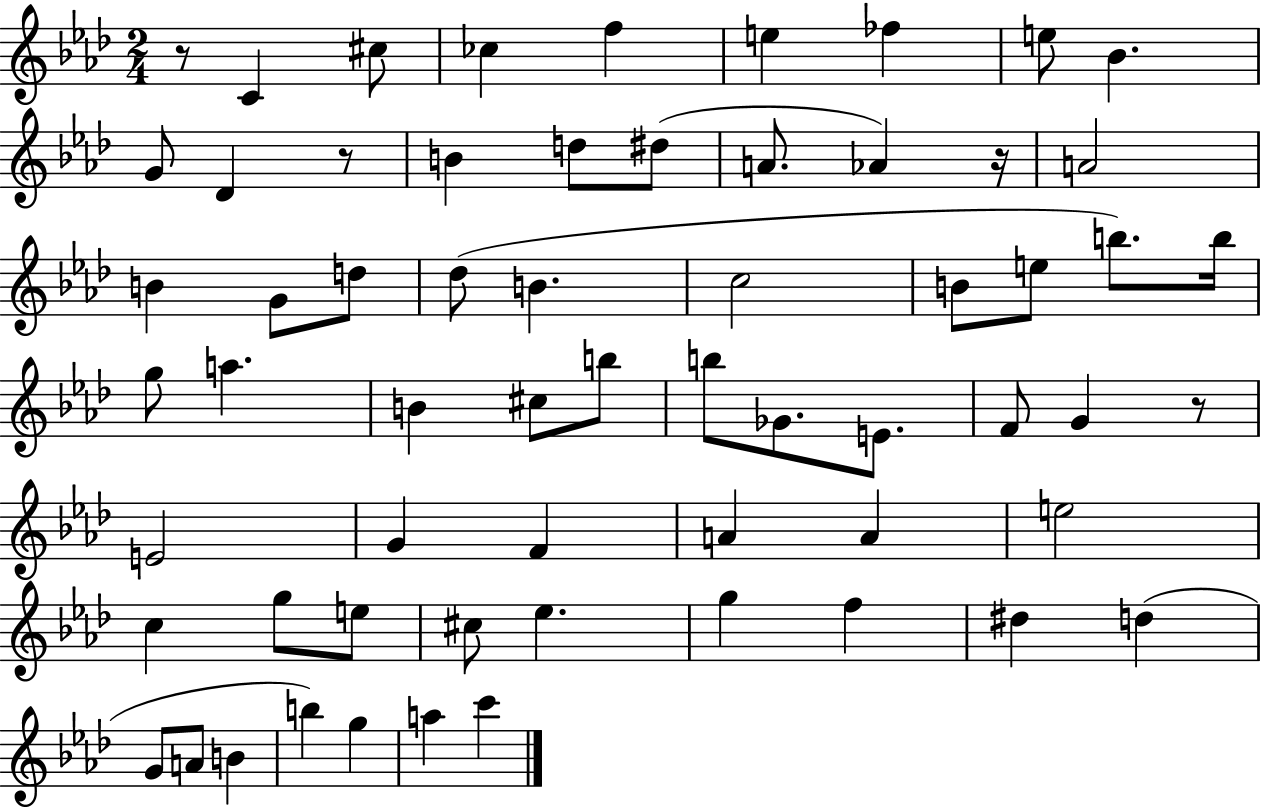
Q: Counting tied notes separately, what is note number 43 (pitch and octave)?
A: C5